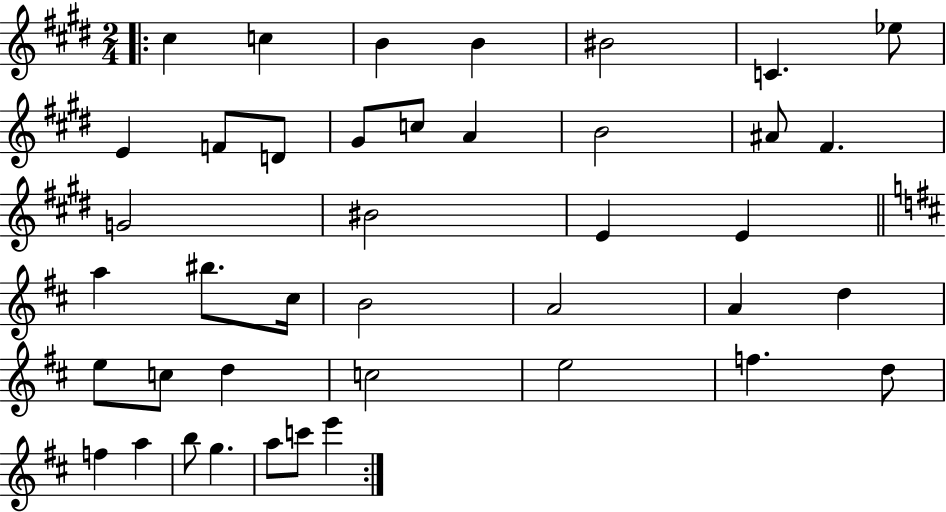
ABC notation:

X:1
T:
M:2/4
L:1/8
K:E
|: c2 =c2 | B2 B2 | ^B4 | =C3 _e |
E2 =F =D | G =c A2 | B4 | ^A F3 |
=G4 | ^B4 | E2 E2 ||
K:D
a2 ^b3/2 c/2 | B4 | A4 | A2 d2 |
e =c d2 | =c4 | e4 | =f3 d |
=f2 a2 | b g3 | a =c' e'2 :|